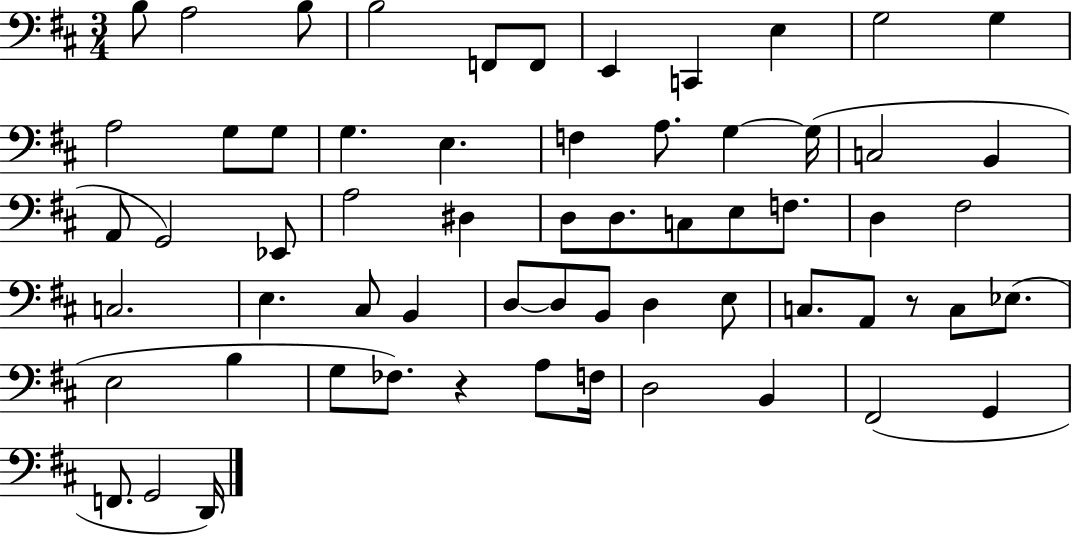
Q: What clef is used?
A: bass